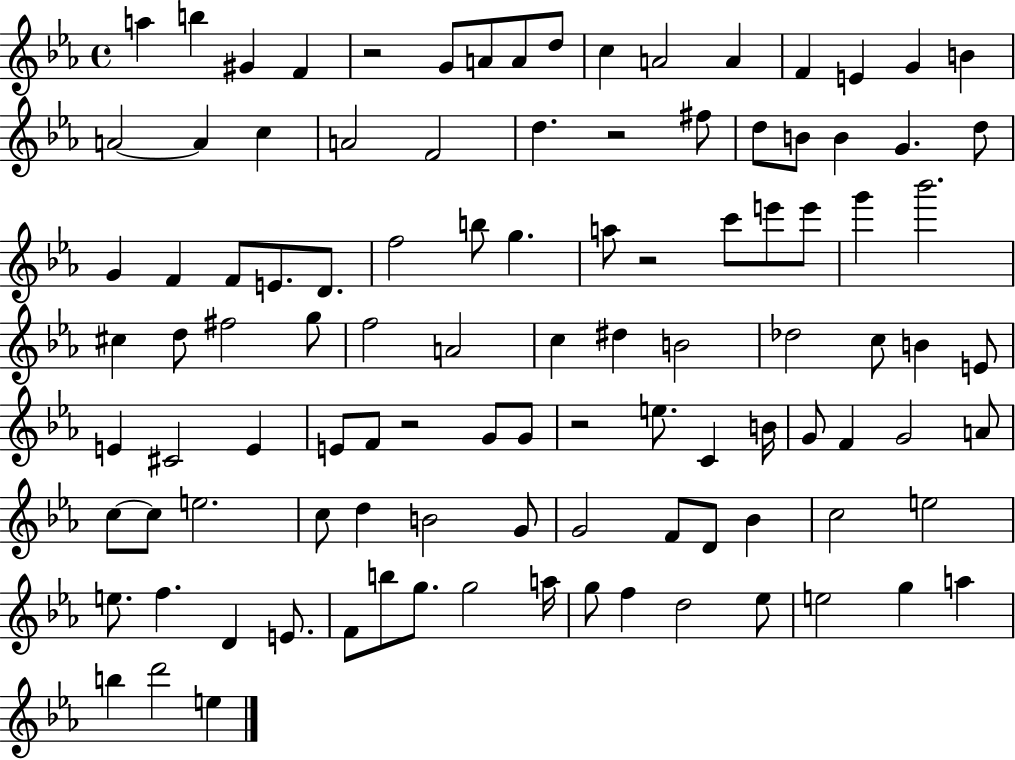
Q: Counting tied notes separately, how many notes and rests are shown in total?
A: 105